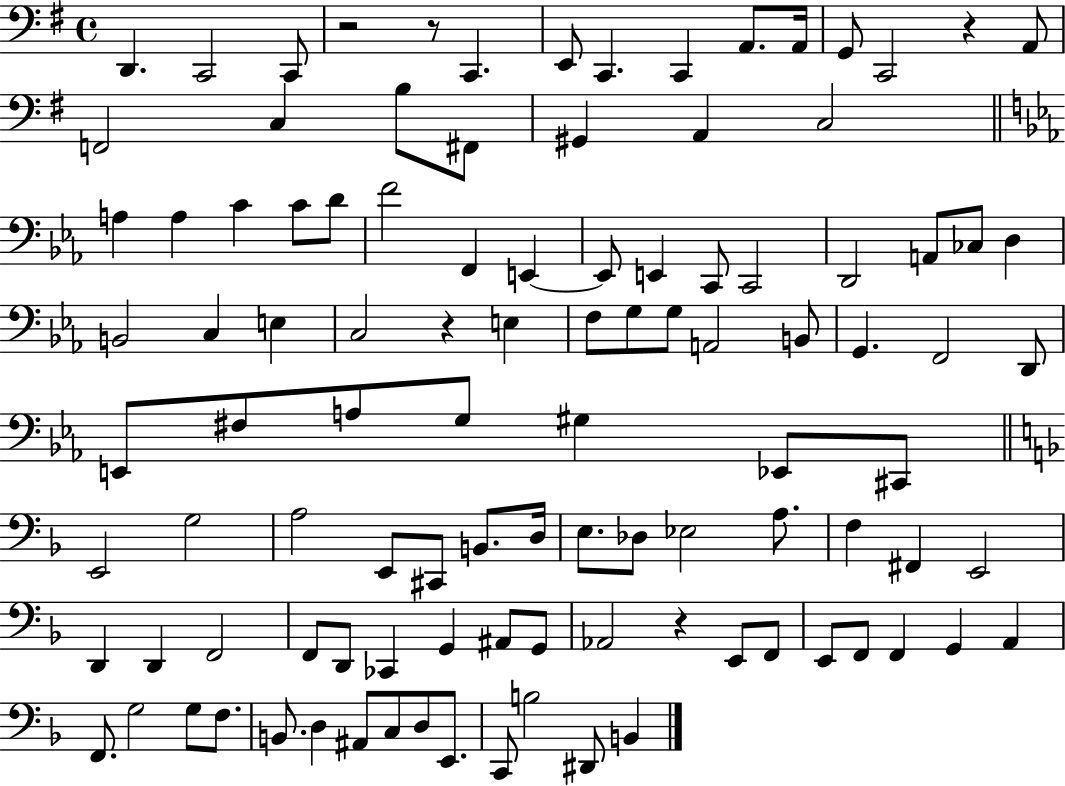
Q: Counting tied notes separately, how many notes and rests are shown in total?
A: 105